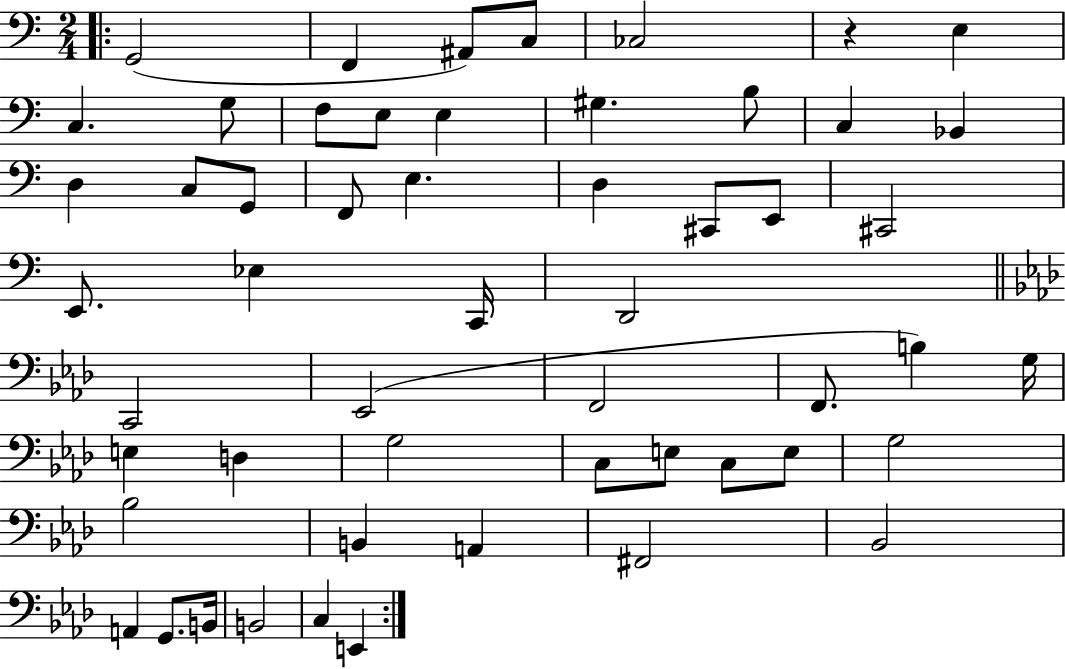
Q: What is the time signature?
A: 2/4